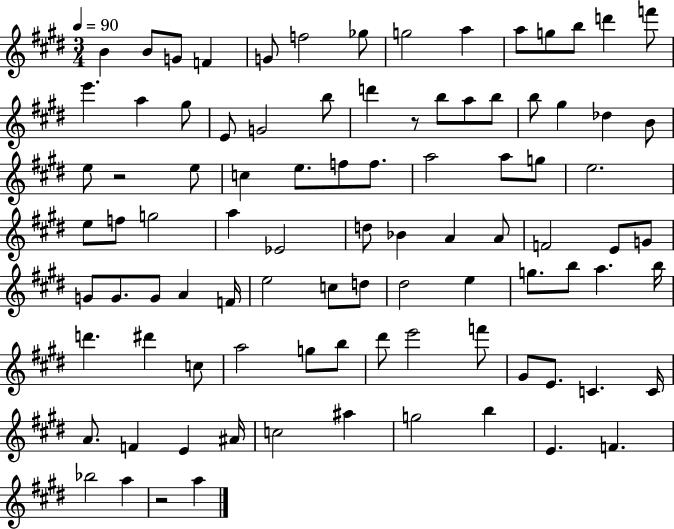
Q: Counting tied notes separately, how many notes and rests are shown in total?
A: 93